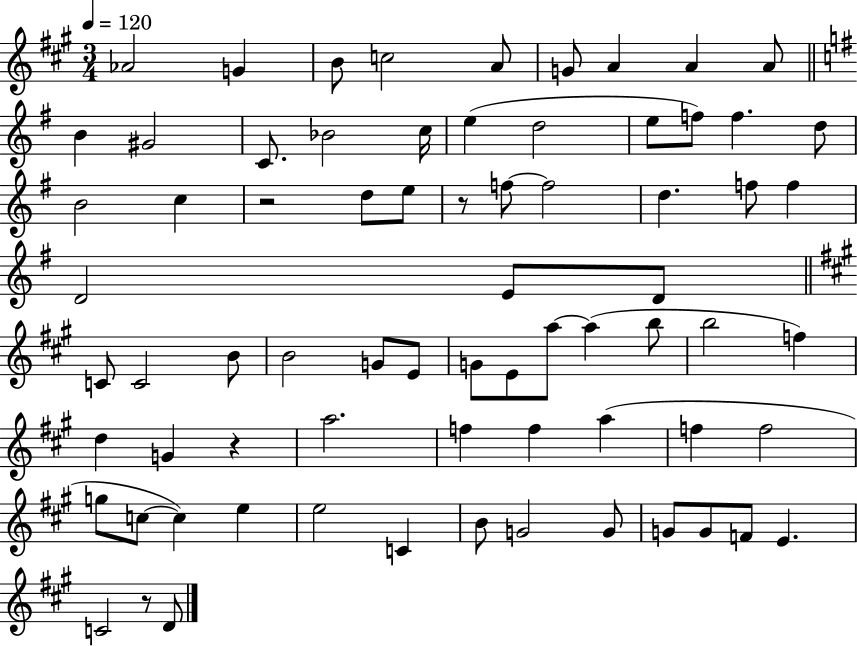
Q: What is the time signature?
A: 3/4